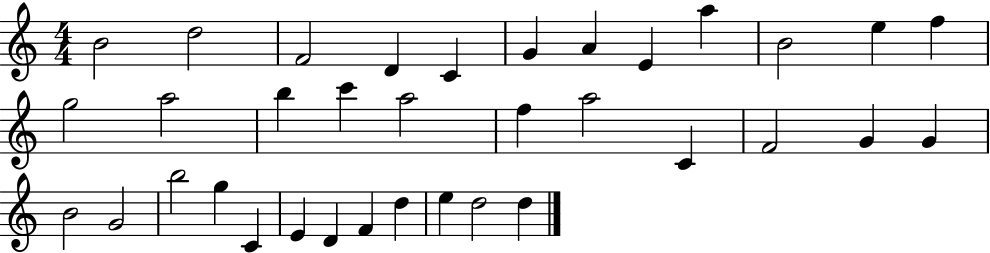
X:1
T:
M:4/4
L:1/8
K:C
B4 d4 | F4 D2 C2 | G2 A2 E2 a2 | B4 e2 f2 |
g4 a4 | b2 c'2 a4 | f2 a4 C2 | F4 G2 G2 |
B4 G4 | b4 g2 C2 | E2 D2 F2 d2 | e2 d4 d2 |]